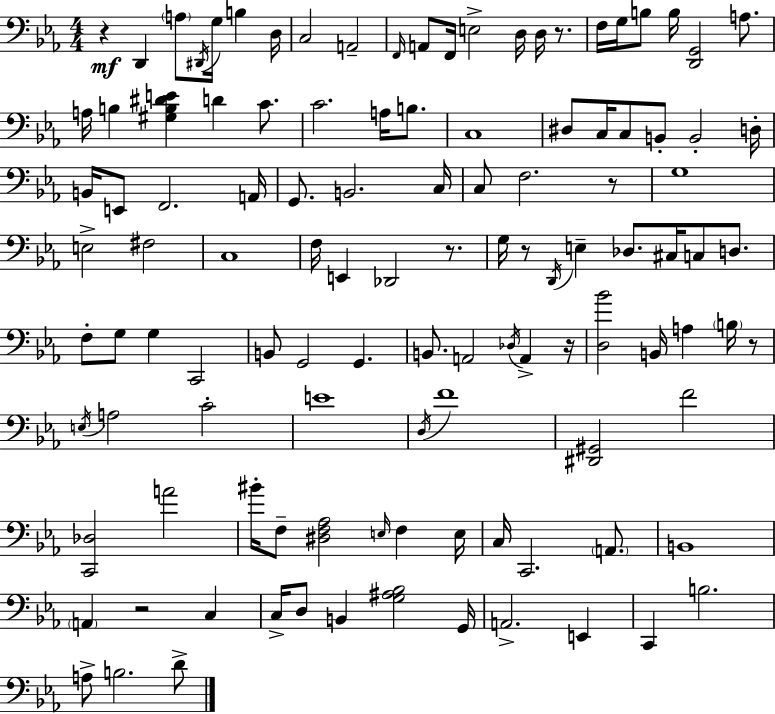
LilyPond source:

{
  \clef bass
  \numericTimeSignature
  \time 4/4
  \key c \minor
  r4\mf d,4 \parenthesize a8 \acciaccatura { dis,16 } g16 b4 d16 | c2 a,2-- | \grace { f,16 } a,8 f,16 e2-> d16 d16 r8. | f16 g16 b8 b16 <d, g,>2 a8. | \break a16 b4 <gis b dis' e'>4 d'4 c'8. | c'2. a16 b8. | c1 | dis8 c16 c8 b,8-. b,2-. d16-. | \break b,16 e,8 f,2. a,16 | g,8. b,2. c16 | c8 f2. r8 | g1 | \break e2-> fis2 | c1 | f16 e,4 des,2 r8. | g16 r8 \acciaccatura { d,16 } e4-- des8. cis16 c8 d8. | \break f8-. g8 g4 c,2 | b,8 g,2 g,4. | b,8. a,2 \acciaccatura { des16 } a,4-> r16 | <d bes'>2 b,16 a4 \parenthesize b16 r8 | \break \acciaccatura { e16 } a2 c'2-. | e'1 | \acciaccatura { d16 } f'1 | <dis, gis,>2 f'2 | \break <c, des>2 a'2 | bis'16-. f8-- <dis f aes>2 \grace { e16 } f4 e16 | c16 c,2. \parenthesize a,8. | b,1 | \break \parenthesize a,4 r2 c4 | c16-> d8 b,4 <g ais bes>2 g,16 | a,2.-> e,4 | c,4 b2. | \break a8-> b2. d'8-> | \bar "|."
}